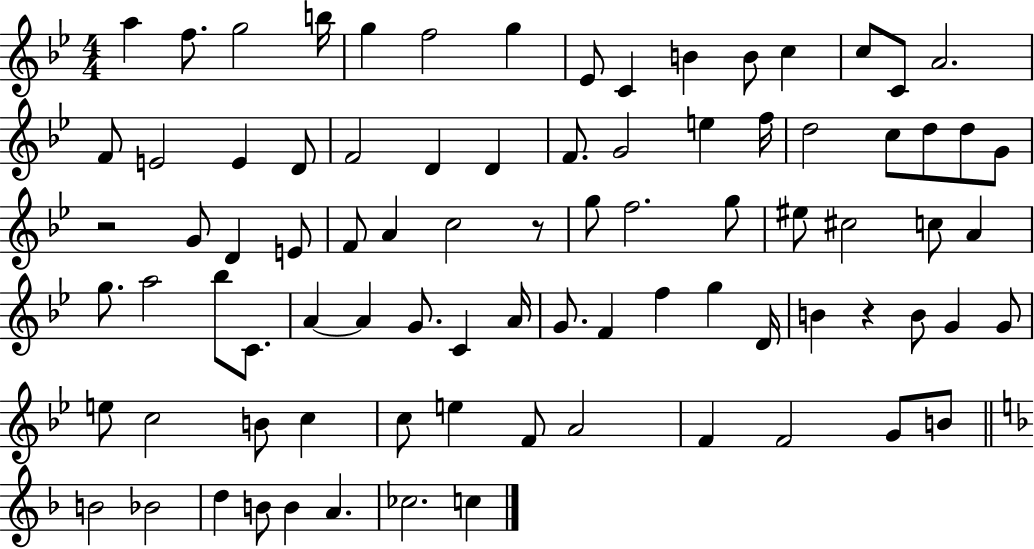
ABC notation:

X:1
T:
M:4/4
L:1/8
K:Bb
a2 f3/2 g4 =b/2 | g2 f4 g2 | E C2 =B2 =B c2 | c C A6 |
F =E4 =E2 D | F4 D2 D2 | F3/2 G4 =e2 f/2 | d4 c d d G |
z4 G D2 =E | F A2 c4 z | g f6 g | ^e ^c4 =c A2 |
g3/2 a4 b C3/2 | A2- A2 G3/2 C2 A/2 | G3/2 F2 f2 g2 D/2 | =B2 z2 =B G2 G |
=e c4 =B c2 | c =e2 F A4 | F2 F4 G =B ||
K:F
=B4 _B4 | d2 =B =B2 A3 | _c6 =c2 |]